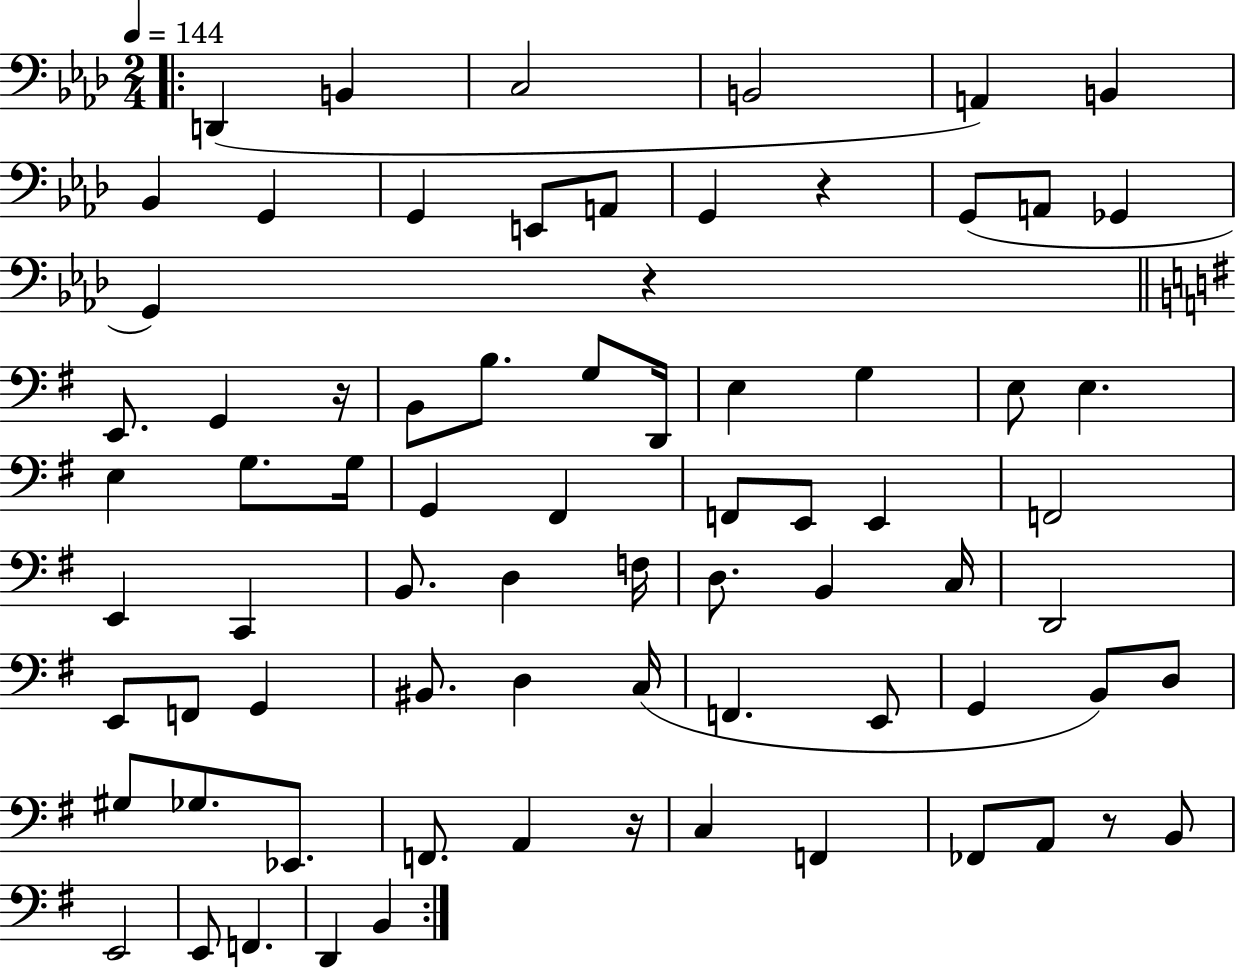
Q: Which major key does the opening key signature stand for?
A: Ab major